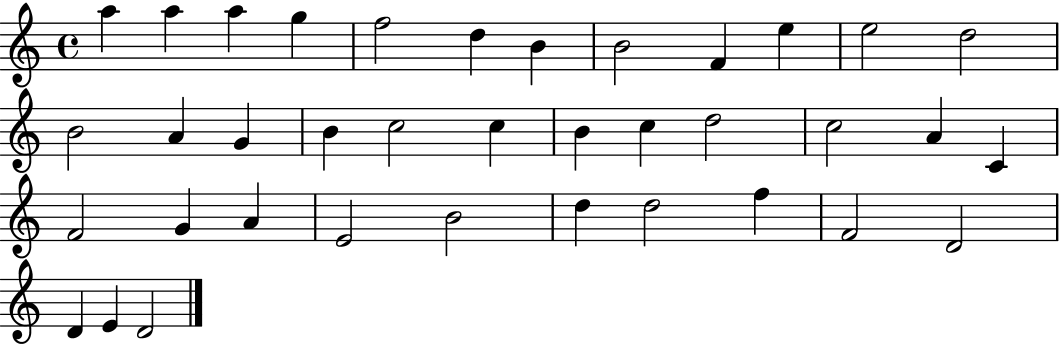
A5/q A5/q A5/q G5/q F5/h D5/q B4/q B4/h F4/q E5/q E5/h D5/h B4/h A4/q G4/q B4/q C5/h C5/q B4/q C5/q D5/h C5/h A4/q C4/q F4/h G4/q A4/q E4/h B4/h D5/q D5/h F5/q F4/h D4/h D4/q E4/q D4/h